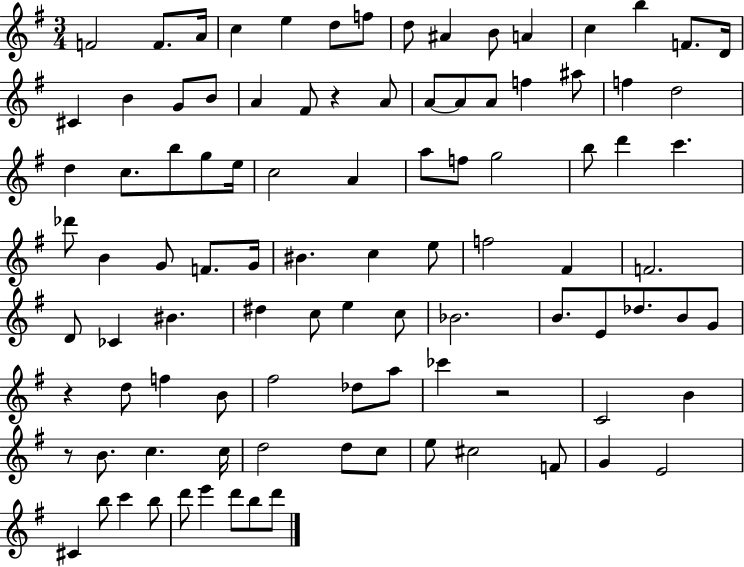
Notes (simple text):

F4/h F4/e. A4/s C5/q E5/q D5/e F5/e D5/e A#4/q B4/e A4/q C5/q B5/q F4/e. D4/s C#4/q B4/q G4/e B4/e A4/q F#4/e R/q A4/e A4/e A4/e A4/e F5/q A#5/e F5/q D5/h D5/q C5/e. B5/e G5/e E5/s C5/h A4/q A5/e F5/e G5/h B5/e D6/q C6/q. Db6/e B4/q G4/e F4/e. G4/s B#4/q. C5/q E5/e F5/h F#4/q F4/h. D4/e Cb4/q B#4/q. D#5/q C5/e E5/q C5/e Bb4/h. B4/e. E4/e Db5/e. B4/e G4/e R/q D5/e F5/q B4/e F#5/h Db5/e A5/e Cb6/q R/h C4/h B4/q R/e B4/e. C5/q. C5/s D5/h D5/e C5/e E5/e C#5/h F4/e G4/q E4/h C#4/q B5/e C6/q B5/e D6/e E6/q D6/e B5/e D6/e